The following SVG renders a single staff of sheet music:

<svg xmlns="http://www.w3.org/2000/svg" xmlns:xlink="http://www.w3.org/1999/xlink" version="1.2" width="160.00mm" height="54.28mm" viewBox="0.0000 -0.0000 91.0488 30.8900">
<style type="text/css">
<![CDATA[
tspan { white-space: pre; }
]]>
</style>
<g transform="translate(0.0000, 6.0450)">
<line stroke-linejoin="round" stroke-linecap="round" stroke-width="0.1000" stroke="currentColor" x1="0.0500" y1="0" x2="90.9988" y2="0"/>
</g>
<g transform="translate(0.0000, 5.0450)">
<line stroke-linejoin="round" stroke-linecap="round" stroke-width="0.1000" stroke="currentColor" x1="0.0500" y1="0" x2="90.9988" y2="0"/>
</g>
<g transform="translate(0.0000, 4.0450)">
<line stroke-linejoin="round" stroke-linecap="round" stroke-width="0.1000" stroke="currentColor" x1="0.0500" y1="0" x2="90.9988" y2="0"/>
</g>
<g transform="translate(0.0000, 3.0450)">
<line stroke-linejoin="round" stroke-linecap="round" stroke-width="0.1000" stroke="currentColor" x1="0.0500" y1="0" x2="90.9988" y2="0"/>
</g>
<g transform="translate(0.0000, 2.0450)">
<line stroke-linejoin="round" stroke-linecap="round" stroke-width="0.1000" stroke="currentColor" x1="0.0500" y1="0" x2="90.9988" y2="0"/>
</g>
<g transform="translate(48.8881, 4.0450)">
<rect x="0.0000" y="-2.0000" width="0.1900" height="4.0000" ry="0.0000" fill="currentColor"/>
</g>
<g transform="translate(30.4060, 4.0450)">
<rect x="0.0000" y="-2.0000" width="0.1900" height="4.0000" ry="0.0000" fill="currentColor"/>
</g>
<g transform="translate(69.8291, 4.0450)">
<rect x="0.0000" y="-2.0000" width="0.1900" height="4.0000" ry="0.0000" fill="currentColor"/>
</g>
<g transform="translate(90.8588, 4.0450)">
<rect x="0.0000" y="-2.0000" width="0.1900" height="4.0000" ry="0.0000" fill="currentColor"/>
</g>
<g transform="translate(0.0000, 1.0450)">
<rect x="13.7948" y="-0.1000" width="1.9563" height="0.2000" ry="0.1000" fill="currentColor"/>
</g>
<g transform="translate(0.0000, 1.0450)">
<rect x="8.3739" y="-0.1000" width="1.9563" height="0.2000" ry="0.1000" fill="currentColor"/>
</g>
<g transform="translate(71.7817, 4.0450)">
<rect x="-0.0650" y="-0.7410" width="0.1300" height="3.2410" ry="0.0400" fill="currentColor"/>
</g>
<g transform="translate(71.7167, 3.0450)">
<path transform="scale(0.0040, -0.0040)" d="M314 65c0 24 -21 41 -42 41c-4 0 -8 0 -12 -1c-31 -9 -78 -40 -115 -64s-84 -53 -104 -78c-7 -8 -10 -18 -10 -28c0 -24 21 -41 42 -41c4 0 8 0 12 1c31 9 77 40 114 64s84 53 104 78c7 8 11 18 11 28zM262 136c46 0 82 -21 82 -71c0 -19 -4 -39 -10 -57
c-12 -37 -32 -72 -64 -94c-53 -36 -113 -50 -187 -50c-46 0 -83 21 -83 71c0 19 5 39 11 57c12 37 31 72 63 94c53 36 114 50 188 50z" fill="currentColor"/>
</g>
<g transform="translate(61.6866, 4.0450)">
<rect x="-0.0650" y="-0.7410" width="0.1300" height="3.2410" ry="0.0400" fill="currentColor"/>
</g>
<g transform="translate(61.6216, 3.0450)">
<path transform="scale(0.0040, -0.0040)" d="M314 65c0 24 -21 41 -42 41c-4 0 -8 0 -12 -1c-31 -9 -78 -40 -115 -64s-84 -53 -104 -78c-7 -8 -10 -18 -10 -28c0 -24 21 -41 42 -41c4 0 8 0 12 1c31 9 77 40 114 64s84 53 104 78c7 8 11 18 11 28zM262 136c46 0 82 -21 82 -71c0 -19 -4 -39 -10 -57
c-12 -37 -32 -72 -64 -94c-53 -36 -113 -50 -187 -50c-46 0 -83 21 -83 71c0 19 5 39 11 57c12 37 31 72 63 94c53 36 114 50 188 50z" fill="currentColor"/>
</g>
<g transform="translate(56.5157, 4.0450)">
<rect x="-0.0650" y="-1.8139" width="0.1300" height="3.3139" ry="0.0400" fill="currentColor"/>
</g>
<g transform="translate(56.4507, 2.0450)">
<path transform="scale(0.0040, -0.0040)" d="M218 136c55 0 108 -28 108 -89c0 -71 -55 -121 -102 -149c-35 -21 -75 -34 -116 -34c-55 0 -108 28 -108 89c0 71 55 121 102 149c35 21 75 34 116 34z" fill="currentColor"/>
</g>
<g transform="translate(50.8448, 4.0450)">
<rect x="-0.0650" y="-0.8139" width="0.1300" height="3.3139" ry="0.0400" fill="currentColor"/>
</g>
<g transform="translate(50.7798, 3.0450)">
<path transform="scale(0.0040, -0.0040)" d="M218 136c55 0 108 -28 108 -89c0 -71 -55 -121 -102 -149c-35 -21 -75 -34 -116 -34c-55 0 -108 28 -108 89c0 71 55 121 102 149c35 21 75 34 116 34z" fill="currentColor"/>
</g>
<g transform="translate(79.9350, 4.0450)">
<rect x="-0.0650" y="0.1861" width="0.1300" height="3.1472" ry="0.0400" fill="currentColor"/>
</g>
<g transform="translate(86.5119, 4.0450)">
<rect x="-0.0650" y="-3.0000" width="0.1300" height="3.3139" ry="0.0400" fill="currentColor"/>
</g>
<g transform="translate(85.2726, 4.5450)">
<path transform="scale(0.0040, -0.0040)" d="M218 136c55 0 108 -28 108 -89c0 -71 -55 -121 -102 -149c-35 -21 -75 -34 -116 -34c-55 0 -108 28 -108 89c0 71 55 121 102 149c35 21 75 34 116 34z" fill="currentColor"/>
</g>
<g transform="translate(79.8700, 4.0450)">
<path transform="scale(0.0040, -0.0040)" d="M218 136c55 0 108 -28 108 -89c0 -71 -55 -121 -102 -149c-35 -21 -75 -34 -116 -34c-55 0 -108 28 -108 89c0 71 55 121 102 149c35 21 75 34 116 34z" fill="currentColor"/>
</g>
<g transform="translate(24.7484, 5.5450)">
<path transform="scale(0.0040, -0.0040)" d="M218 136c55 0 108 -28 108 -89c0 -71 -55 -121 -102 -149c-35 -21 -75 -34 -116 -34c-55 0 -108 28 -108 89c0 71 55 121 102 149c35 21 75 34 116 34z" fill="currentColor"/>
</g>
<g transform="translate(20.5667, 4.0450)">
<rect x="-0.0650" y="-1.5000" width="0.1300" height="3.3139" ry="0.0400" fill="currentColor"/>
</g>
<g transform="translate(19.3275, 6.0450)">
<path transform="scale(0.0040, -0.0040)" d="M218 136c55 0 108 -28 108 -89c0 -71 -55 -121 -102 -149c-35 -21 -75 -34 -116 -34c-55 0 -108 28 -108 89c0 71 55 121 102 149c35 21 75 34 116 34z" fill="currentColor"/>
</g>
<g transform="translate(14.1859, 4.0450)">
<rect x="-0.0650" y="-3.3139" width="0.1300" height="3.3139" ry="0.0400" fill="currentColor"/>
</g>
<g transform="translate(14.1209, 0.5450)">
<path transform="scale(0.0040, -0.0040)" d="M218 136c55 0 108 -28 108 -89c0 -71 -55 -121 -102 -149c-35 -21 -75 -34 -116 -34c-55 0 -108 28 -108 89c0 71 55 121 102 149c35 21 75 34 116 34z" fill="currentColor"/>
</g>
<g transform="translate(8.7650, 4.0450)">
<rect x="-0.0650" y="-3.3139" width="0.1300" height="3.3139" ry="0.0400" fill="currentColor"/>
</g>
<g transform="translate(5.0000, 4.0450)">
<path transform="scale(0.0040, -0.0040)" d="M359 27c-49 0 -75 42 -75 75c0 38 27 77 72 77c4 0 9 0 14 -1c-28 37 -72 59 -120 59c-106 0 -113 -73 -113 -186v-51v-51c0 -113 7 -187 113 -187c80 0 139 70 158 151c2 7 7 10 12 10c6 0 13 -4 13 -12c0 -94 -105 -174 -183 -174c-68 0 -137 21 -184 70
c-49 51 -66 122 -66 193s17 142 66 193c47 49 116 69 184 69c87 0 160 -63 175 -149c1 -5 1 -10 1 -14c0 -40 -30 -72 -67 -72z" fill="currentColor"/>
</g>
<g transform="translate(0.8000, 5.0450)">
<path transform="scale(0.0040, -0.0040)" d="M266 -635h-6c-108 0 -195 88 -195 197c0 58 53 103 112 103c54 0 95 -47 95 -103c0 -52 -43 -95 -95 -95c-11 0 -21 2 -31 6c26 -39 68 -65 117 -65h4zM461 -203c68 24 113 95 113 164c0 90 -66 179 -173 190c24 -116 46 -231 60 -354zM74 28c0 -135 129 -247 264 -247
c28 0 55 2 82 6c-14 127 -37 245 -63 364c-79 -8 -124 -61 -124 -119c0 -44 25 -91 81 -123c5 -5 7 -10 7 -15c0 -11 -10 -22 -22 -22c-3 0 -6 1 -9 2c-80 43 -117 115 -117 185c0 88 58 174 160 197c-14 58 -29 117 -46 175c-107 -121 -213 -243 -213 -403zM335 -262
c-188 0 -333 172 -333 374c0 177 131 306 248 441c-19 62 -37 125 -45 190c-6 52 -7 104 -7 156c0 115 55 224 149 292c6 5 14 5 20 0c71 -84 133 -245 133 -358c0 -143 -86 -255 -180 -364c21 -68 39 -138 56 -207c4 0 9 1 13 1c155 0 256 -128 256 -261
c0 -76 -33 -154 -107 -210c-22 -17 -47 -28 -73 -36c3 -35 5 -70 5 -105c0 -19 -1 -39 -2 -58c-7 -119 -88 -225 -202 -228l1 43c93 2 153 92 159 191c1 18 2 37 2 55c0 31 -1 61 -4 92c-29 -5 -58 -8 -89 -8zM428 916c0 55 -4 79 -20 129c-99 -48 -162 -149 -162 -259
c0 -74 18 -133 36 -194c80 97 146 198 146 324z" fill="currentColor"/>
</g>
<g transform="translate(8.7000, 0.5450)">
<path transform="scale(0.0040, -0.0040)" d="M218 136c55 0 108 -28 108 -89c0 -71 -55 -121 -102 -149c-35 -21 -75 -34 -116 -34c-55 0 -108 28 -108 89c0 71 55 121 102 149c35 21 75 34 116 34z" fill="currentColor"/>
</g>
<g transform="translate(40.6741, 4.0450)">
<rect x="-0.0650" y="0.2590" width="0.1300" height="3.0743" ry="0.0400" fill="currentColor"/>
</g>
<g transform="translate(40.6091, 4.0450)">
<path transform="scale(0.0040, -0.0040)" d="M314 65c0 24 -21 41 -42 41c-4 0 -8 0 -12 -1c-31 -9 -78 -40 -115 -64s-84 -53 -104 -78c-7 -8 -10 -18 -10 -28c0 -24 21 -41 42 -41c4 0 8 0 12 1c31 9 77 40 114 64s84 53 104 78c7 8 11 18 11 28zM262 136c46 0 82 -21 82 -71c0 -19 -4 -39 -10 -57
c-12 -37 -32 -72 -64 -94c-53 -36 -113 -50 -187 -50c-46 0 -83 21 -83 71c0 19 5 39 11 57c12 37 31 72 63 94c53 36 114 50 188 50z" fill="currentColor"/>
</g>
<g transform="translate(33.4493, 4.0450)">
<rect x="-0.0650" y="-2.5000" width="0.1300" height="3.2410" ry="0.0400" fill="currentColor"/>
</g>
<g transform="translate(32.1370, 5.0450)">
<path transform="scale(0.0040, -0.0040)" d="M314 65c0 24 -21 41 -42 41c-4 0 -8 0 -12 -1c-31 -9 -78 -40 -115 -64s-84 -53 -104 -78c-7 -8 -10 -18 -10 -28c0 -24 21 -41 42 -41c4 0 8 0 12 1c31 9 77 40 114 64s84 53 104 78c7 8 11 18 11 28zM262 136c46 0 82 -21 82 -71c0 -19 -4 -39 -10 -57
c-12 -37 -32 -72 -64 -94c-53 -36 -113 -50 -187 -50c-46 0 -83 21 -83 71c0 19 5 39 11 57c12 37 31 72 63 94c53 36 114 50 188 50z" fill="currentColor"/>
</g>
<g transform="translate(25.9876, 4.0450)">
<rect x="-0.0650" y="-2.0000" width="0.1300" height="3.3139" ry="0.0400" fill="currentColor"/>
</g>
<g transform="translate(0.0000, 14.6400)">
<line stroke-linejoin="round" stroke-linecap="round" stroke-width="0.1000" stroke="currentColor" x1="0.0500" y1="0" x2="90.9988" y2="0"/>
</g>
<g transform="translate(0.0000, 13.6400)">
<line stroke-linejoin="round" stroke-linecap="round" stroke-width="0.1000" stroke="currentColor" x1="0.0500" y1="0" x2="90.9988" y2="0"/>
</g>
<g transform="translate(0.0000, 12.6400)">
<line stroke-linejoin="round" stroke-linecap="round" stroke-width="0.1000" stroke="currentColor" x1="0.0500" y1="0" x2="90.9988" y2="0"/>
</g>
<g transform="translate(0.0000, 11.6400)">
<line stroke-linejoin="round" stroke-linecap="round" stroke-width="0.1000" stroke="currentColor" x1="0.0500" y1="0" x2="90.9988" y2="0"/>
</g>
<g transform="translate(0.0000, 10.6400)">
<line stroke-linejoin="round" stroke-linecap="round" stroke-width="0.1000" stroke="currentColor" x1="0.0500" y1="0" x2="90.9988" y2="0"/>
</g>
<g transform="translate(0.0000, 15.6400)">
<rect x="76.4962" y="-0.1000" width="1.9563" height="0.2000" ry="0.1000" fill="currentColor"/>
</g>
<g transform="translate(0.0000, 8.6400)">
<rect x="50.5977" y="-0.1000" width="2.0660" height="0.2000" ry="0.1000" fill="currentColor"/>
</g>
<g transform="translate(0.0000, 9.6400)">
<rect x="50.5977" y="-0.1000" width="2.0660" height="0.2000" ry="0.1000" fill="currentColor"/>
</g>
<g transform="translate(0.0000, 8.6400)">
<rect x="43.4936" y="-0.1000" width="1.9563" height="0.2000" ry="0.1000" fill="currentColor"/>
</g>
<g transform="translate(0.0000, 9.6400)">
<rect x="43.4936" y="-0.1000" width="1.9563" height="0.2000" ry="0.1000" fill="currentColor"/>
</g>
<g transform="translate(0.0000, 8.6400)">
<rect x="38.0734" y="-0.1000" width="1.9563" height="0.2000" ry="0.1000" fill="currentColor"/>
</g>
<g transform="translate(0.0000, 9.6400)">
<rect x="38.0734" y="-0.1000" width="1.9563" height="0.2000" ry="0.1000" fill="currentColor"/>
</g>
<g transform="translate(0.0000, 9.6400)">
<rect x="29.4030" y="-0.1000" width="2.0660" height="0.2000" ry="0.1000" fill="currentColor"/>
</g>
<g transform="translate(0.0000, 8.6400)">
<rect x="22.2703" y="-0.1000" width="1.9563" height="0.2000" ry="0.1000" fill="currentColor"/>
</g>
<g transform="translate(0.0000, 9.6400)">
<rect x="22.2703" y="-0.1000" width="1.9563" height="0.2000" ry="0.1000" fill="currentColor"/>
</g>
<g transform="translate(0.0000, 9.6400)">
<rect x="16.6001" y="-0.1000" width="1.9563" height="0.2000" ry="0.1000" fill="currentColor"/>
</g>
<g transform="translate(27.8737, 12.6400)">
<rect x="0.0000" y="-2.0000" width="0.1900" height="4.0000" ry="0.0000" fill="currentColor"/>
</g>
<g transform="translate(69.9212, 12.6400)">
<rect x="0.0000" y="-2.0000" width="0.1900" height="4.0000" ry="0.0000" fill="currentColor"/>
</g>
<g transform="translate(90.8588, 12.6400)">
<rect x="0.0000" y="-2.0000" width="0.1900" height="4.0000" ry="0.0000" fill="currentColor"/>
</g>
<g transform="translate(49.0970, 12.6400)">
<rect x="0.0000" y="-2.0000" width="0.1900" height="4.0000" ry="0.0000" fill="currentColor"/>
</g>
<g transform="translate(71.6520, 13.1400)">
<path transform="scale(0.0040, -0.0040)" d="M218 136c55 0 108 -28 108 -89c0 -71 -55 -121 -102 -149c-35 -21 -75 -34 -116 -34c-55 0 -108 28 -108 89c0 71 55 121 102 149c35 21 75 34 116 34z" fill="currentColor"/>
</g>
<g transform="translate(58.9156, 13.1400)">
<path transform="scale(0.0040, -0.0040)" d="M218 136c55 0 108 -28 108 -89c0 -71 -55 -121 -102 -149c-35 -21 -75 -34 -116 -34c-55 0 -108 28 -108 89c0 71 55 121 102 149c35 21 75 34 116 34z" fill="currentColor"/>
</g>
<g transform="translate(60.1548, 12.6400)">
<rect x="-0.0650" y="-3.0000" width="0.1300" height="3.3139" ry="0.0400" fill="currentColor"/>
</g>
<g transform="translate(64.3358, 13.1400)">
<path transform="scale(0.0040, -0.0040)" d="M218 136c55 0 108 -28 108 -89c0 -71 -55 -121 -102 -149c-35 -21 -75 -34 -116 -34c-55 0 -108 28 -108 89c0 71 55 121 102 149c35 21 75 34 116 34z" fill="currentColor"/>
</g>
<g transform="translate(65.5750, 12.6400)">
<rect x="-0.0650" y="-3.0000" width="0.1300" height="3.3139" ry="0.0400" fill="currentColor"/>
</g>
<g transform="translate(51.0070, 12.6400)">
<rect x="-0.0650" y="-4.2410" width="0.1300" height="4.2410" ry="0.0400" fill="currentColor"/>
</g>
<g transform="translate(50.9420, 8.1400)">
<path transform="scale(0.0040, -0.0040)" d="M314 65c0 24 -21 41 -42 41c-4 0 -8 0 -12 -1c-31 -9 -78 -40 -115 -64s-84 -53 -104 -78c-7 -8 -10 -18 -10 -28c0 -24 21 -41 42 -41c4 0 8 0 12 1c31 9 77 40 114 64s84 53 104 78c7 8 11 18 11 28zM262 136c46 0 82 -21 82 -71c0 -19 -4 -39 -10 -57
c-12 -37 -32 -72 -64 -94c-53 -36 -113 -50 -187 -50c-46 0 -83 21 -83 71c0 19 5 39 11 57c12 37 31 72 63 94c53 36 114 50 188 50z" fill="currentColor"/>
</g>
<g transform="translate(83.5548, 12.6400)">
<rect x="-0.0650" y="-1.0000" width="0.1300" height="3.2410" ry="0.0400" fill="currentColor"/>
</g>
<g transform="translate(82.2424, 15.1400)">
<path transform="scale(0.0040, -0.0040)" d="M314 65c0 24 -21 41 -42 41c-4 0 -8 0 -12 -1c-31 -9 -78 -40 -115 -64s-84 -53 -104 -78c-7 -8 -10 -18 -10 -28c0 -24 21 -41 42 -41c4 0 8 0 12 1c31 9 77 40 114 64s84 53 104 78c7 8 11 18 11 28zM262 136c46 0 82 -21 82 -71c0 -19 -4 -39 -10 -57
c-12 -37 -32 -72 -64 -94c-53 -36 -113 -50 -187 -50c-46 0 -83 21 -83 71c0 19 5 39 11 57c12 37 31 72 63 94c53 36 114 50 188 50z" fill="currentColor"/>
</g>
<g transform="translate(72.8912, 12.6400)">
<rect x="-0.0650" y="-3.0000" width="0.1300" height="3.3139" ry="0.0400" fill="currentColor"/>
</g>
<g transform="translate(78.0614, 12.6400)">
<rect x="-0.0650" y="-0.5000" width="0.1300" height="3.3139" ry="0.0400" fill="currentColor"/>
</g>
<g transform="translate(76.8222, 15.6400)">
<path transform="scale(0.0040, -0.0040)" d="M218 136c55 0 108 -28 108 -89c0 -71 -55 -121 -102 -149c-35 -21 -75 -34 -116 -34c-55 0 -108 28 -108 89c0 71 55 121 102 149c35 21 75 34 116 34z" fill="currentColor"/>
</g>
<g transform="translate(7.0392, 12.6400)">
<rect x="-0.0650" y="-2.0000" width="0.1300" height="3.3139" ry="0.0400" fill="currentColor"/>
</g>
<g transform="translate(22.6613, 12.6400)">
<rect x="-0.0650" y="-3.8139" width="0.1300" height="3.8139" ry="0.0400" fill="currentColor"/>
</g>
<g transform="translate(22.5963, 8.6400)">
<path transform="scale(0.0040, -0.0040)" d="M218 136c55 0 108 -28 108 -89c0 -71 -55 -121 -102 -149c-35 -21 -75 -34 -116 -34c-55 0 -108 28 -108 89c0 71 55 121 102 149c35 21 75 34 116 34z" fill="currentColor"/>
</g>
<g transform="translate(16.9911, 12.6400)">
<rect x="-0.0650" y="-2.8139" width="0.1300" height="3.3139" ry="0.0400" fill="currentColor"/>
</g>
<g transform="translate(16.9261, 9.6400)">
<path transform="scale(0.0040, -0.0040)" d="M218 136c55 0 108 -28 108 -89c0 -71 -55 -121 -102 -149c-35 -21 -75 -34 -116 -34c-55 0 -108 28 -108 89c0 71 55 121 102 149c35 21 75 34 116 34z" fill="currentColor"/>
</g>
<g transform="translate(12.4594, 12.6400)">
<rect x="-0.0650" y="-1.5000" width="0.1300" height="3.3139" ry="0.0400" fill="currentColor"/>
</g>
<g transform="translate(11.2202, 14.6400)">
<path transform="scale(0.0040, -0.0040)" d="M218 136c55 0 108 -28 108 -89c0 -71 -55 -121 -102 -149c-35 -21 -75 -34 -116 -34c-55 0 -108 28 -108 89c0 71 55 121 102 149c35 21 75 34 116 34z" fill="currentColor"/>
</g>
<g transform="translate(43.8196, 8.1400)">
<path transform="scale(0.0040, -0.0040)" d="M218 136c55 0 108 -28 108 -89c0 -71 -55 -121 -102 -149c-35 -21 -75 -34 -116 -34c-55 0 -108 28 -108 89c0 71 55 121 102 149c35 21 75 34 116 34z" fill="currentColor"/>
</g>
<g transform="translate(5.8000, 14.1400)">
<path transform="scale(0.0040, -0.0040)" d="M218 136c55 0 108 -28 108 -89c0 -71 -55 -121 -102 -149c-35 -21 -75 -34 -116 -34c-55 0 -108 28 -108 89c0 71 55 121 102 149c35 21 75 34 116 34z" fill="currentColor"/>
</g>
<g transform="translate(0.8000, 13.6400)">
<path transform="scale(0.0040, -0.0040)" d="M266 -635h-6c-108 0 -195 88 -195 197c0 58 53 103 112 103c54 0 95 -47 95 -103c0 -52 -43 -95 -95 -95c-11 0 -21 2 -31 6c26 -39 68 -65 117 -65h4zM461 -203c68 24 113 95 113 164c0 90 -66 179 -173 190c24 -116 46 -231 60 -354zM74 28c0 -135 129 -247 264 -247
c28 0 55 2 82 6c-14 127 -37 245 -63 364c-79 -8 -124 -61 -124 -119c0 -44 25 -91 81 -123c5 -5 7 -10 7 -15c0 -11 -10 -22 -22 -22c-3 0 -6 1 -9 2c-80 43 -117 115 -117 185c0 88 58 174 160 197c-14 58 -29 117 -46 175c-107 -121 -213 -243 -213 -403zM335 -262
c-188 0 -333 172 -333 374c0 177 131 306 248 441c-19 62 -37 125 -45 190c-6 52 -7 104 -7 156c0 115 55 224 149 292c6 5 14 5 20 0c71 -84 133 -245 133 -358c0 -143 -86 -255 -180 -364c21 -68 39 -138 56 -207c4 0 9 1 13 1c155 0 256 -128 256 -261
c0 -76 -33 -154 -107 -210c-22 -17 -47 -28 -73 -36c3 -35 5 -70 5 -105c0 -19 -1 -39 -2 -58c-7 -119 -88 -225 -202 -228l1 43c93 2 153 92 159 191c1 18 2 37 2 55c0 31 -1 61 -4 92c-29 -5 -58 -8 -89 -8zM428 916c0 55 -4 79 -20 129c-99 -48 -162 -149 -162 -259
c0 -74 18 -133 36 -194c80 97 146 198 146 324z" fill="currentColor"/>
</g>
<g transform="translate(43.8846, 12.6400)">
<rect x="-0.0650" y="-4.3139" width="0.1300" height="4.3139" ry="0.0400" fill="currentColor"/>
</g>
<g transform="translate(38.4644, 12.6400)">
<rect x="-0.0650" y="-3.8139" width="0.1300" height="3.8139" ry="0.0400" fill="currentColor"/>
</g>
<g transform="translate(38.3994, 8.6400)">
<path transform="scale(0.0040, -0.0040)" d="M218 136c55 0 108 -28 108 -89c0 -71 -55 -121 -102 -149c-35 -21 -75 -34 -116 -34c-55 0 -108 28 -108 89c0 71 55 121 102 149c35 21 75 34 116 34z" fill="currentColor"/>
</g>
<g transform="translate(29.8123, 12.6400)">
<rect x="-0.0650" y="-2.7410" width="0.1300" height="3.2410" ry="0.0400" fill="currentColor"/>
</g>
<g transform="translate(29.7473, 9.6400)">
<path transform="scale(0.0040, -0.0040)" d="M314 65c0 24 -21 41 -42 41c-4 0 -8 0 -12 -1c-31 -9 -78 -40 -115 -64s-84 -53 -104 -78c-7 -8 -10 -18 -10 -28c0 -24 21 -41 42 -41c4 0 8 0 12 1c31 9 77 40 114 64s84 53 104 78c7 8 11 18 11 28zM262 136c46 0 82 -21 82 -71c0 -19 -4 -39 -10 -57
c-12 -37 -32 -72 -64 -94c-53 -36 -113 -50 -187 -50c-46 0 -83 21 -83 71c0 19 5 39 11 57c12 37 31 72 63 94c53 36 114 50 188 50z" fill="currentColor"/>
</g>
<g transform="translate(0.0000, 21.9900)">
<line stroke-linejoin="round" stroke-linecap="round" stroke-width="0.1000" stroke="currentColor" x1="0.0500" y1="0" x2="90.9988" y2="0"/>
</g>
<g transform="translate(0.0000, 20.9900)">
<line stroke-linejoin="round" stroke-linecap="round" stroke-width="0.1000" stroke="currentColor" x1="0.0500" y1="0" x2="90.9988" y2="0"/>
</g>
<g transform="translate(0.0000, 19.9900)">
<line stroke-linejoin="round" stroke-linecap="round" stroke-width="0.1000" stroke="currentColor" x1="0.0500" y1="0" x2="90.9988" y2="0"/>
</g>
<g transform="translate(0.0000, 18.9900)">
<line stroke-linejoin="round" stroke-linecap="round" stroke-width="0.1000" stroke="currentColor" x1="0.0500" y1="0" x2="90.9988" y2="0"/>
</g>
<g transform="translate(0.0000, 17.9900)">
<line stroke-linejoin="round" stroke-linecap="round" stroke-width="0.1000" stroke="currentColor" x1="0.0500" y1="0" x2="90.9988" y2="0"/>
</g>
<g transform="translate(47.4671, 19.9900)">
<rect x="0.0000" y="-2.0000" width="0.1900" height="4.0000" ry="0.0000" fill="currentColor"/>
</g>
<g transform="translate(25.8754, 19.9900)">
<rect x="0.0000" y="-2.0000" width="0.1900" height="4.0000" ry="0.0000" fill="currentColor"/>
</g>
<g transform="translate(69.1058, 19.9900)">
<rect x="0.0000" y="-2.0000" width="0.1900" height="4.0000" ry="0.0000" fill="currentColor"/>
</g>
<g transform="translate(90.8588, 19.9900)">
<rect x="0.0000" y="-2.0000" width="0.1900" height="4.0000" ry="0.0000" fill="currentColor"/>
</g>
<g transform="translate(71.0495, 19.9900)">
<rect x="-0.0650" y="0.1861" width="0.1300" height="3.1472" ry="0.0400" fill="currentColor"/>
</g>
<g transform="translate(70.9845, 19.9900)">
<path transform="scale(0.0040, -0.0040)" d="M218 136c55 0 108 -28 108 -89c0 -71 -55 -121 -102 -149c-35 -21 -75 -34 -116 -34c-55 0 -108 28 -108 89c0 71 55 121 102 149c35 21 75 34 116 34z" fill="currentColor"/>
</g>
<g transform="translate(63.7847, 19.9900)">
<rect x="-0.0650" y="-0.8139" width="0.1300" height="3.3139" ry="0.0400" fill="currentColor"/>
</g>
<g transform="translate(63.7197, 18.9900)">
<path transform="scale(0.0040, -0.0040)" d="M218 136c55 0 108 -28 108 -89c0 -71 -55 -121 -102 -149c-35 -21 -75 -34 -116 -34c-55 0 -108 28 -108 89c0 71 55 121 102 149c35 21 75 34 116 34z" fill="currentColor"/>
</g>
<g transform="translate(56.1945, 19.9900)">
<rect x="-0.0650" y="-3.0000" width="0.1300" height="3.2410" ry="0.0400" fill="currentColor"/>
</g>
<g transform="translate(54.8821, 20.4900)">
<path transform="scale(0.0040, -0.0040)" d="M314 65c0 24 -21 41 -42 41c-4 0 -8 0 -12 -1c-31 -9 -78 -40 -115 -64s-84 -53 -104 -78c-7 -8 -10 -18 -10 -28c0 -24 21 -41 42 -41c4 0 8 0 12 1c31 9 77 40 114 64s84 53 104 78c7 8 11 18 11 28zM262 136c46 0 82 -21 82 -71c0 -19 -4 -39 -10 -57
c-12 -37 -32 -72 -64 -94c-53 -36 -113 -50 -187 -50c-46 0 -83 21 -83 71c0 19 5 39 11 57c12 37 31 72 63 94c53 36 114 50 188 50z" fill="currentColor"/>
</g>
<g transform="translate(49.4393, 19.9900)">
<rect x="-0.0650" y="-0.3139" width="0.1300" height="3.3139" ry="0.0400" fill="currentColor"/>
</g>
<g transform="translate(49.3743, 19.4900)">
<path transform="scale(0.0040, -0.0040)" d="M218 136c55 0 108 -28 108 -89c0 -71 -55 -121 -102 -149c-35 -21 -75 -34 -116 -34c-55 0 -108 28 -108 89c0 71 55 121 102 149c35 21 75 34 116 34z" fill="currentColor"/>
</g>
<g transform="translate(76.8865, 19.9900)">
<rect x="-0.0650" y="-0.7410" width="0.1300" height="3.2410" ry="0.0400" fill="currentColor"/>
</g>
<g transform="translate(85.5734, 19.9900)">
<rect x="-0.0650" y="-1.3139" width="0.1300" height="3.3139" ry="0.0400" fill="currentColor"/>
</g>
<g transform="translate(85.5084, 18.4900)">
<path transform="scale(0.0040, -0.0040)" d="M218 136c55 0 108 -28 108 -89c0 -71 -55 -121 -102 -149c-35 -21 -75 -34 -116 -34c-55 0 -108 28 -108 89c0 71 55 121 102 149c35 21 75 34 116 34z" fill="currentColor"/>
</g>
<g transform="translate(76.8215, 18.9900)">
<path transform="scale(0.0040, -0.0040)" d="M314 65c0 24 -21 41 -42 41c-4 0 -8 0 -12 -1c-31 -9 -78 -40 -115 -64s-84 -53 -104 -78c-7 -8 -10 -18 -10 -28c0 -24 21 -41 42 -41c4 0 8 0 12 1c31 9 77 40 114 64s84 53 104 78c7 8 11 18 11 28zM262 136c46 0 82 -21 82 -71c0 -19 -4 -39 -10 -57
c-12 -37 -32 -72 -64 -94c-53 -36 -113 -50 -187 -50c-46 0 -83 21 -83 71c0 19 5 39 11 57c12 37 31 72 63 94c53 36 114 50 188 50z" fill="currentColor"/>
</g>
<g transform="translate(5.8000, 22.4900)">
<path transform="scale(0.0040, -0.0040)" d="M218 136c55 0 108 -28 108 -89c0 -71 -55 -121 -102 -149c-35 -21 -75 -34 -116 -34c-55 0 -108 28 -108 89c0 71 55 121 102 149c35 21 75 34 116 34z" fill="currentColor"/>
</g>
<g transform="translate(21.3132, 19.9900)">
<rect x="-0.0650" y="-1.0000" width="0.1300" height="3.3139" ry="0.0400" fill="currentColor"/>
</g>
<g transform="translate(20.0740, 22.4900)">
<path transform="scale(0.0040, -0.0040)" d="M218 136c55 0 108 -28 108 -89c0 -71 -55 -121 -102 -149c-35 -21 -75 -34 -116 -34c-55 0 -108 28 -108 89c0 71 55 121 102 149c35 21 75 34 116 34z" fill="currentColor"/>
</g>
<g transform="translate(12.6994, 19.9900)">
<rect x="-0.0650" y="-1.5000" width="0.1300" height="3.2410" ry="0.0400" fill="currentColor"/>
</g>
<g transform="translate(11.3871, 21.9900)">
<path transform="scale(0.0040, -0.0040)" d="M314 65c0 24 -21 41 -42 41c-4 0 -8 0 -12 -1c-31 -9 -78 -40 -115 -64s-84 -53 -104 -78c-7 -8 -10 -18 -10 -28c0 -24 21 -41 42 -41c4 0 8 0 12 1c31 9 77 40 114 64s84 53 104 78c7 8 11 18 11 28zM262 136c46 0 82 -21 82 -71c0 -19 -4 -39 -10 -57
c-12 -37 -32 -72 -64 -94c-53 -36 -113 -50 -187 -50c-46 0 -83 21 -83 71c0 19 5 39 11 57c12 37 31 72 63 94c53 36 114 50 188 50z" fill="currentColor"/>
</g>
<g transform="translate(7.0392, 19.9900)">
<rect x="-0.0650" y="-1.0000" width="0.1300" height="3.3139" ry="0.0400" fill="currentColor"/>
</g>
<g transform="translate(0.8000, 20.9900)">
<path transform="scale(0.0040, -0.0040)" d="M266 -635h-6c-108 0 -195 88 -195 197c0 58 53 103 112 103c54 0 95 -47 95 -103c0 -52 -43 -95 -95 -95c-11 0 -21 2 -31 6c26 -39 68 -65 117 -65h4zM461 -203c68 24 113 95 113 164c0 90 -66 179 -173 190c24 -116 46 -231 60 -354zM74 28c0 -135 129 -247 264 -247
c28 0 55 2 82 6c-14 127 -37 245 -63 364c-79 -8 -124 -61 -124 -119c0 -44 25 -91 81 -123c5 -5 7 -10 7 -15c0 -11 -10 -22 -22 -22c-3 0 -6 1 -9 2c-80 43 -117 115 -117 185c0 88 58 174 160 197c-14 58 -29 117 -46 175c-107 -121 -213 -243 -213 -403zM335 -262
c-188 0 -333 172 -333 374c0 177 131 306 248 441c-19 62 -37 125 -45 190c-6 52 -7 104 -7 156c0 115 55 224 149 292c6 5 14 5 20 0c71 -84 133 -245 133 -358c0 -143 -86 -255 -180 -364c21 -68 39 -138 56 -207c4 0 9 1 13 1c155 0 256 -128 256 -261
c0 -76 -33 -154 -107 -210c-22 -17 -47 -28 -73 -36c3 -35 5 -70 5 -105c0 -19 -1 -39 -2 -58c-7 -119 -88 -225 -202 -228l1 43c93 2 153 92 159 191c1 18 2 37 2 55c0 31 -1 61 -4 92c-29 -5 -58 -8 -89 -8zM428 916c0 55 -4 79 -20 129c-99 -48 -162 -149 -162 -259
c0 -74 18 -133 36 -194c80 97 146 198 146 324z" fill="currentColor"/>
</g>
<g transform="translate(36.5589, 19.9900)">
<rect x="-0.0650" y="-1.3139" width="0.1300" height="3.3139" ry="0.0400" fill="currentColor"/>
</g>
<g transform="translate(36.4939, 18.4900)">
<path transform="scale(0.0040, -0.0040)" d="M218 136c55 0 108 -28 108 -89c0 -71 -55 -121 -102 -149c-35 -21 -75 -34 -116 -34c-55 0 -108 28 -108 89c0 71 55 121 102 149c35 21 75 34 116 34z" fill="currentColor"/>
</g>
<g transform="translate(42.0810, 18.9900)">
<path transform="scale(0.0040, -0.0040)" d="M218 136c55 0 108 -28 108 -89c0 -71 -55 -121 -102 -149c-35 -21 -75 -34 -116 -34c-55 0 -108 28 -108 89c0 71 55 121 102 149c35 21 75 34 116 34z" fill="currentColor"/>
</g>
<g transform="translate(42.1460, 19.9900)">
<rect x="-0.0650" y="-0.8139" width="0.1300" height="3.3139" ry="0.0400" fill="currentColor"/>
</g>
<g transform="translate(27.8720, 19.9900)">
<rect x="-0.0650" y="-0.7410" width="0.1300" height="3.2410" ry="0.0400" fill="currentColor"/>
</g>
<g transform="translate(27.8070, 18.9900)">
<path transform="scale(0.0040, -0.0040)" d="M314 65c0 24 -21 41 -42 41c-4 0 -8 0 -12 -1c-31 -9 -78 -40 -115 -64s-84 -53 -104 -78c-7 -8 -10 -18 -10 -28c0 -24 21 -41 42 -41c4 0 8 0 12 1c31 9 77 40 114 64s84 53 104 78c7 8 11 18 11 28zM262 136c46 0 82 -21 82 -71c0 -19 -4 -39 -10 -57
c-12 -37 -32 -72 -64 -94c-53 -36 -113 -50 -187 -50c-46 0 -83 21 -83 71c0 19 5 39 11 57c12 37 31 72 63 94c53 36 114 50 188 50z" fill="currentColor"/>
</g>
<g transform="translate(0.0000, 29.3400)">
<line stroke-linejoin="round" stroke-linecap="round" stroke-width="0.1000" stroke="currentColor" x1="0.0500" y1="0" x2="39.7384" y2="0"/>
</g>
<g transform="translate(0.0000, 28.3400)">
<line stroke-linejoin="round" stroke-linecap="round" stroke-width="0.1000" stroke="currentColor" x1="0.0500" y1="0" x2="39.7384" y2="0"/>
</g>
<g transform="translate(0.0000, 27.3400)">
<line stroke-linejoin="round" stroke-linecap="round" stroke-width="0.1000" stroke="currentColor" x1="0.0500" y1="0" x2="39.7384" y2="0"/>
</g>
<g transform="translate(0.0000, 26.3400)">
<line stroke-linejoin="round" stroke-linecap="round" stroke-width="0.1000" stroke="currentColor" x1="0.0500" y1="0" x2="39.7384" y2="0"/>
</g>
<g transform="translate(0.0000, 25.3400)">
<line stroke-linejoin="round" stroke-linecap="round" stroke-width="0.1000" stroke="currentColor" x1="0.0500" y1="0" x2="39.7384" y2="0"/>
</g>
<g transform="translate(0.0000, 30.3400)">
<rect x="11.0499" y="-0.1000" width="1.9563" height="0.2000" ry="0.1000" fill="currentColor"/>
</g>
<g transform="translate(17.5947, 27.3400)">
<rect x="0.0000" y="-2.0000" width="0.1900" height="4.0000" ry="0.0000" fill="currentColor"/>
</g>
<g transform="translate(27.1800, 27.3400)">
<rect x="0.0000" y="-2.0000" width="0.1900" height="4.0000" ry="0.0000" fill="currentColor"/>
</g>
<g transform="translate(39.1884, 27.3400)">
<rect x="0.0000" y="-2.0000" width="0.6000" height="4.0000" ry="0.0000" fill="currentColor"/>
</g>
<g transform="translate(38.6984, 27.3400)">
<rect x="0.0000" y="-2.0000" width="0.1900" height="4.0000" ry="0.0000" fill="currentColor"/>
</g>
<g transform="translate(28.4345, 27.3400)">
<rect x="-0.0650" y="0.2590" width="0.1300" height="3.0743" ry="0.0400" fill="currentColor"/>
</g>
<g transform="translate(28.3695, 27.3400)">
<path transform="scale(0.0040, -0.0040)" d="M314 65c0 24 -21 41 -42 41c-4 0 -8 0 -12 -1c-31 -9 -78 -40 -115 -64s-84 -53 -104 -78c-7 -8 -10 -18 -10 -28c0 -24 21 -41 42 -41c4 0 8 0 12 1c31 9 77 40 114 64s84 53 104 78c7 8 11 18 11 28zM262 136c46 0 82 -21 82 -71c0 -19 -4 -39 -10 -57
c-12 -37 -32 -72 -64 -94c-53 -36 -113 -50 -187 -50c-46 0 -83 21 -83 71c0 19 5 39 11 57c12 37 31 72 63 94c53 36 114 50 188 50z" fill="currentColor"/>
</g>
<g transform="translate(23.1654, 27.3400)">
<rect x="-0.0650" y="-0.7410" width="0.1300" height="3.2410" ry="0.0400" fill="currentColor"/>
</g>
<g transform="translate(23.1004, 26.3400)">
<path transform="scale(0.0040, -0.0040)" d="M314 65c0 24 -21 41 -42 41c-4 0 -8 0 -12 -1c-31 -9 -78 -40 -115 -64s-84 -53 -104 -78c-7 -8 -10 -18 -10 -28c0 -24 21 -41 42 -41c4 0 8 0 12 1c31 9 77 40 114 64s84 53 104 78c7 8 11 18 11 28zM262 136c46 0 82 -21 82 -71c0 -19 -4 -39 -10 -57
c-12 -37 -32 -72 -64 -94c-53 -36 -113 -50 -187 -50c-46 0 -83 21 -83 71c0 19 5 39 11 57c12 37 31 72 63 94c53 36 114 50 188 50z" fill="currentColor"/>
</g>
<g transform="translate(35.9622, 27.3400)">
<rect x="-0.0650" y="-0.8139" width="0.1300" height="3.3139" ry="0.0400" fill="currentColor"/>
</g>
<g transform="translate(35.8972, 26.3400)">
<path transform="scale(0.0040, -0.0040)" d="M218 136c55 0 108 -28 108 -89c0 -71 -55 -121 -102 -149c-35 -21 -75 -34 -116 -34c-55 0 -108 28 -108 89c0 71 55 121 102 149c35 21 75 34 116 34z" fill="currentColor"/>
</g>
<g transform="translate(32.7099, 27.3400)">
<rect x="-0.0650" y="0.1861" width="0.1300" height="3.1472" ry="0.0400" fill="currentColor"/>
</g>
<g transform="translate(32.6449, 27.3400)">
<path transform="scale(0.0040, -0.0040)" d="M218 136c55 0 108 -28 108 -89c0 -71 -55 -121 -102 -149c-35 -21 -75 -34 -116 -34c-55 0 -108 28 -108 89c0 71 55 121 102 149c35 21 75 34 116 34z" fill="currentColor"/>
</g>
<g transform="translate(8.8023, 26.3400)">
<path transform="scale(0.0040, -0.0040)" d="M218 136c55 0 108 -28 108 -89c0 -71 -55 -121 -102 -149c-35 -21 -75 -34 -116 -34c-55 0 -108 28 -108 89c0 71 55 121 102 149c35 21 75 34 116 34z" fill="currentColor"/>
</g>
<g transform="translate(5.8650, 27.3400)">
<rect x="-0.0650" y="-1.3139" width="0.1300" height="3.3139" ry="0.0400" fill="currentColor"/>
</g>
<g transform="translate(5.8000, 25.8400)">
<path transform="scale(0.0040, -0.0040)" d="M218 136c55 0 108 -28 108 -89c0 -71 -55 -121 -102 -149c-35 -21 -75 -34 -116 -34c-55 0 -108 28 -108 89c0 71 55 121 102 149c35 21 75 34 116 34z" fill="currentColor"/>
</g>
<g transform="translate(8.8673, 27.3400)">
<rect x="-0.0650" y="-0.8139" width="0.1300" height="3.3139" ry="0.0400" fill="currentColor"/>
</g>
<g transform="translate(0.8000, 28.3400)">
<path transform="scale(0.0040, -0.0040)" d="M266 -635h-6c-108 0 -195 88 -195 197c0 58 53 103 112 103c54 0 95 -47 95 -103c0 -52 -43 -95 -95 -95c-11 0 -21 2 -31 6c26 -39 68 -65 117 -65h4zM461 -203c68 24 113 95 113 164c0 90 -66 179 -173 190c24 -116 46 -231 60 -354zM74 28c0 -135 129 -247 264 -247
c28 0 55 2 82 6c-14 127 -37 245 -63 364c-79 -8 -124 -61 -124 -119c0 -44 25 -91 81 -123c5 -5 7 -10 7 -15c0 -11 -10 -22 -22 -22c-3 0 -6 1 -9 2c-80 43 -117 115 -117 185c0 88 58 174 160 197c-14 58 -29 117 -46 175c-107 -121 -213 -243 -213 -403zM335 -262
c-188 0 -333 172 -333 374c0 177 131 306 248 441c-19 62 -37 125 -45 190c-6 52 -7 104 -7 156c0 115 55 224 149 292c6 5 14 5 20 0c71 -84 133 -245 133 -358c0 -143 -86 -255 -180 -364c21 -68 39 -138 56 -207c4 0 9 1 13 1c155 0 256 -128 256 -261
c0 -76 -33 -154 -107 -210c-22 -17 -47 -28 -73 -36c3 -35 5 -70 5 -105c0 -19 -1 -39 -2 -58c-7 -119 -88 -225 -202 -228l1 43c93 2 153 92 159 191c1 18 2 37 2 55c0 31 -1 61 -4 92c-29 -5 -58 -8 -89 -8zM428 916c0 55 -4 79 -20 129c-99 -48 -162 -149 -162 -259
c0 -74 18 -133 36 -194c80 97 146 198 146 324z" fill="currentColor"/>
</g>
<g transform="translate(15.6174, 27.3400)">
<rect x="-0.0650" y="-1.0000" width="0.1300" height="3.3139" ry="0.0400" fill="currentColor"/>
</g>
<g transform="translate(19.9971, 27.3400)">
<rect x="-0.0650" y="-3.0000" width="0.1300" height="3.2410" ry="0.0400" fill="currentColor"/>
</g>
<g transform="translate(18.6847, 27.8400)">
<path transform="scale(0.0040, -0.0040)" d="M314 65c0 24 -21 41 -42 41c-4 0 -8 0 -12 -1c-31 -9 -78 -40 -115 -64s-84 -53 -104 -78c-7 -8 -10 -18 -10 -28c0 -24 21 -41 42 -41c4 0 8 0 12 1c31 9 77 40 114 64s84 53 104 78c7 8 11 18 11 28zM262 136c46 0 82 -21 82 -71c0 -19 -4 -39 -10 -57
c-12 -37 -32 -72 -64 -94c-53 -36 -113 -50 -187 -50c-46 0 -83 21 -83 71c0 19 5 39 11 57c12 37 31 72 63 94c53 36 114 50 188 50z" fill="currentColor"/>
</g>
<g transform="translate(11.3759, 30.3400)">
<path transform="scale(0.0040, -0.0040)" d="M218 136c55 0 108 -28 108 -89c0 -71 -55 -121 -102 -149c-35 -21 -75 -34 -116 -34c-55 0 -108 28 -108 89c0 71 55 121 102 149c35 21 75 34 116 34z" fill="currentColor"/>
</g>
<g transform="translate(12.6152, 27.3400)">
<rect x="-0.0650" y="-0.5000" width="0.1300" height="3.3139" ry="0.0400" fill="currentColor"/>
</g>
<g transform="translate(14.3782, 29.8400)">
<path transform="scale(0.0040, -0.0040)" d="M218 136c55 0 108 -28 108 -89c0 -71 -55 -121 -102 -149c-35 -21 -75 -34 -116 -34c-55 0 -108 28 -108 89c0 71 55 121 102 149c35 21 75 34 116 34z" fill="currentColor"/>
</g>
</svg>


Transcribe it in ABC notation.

X:1
T:
M:C
L:1/8
K:C
b2 b2 E2 F2 | G4 B4 | d2 f2 d4 | d4 B2 A2 |
F2 E2 a2 c'2 | a4 c'2 d'2 | d'4 A2 A2 | A2 C2 D4 |
D2 E4 D2 | d4 e2 d2 | c2 A4 d2 | B2 d4 e2 |
e2 d2 C2 D2 | A4 d4 | B4 B2 d2 |]